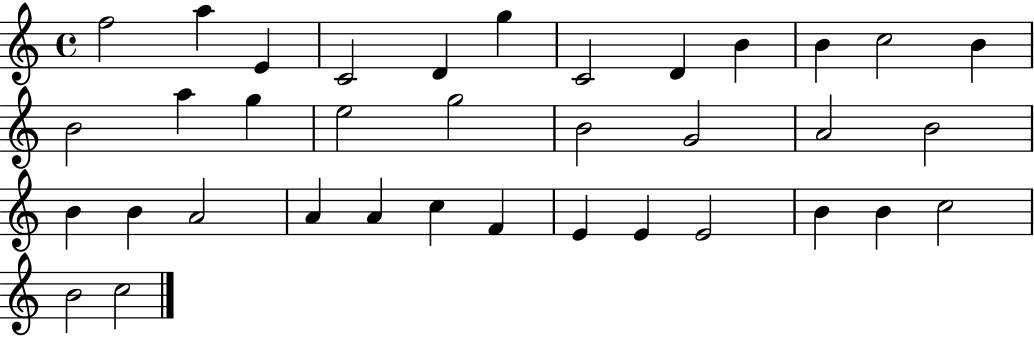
F5/h A5/q E4/q C4/h D4/q G5/q C4/h D4/q B4/q B4/q C5/h B4/q B4/h A5/q G5/q E5/h G5/h B4/h G4/h A4/h B4/h B4/q B4/q A4/h A4/q A4/q C5/q F4/q E4/q E4/q E4/h B4/q B4/q C5/h B4/h C5/h